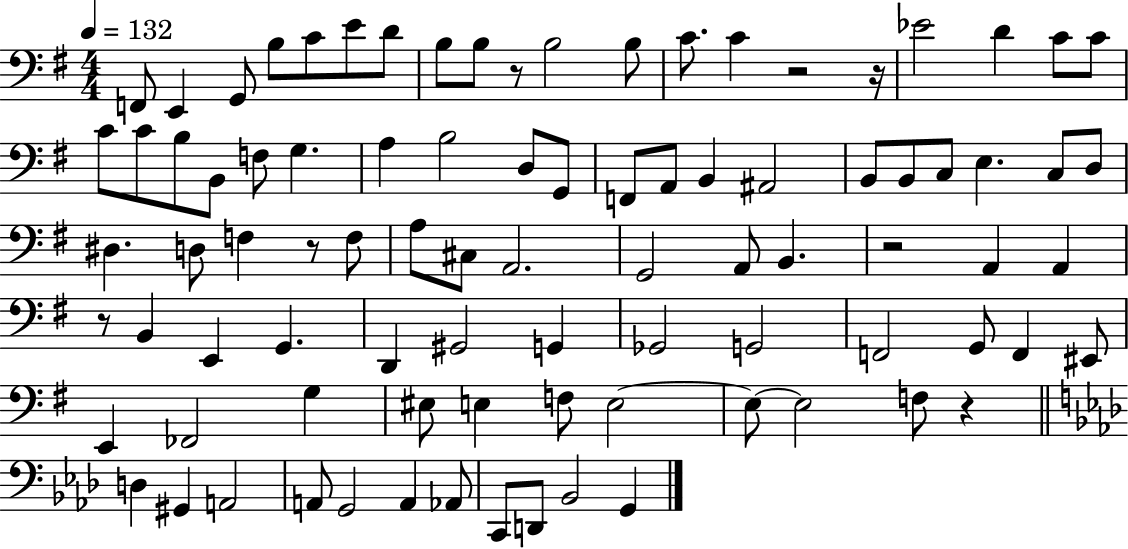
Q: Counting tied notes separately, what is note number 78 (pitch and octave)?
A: Ab2